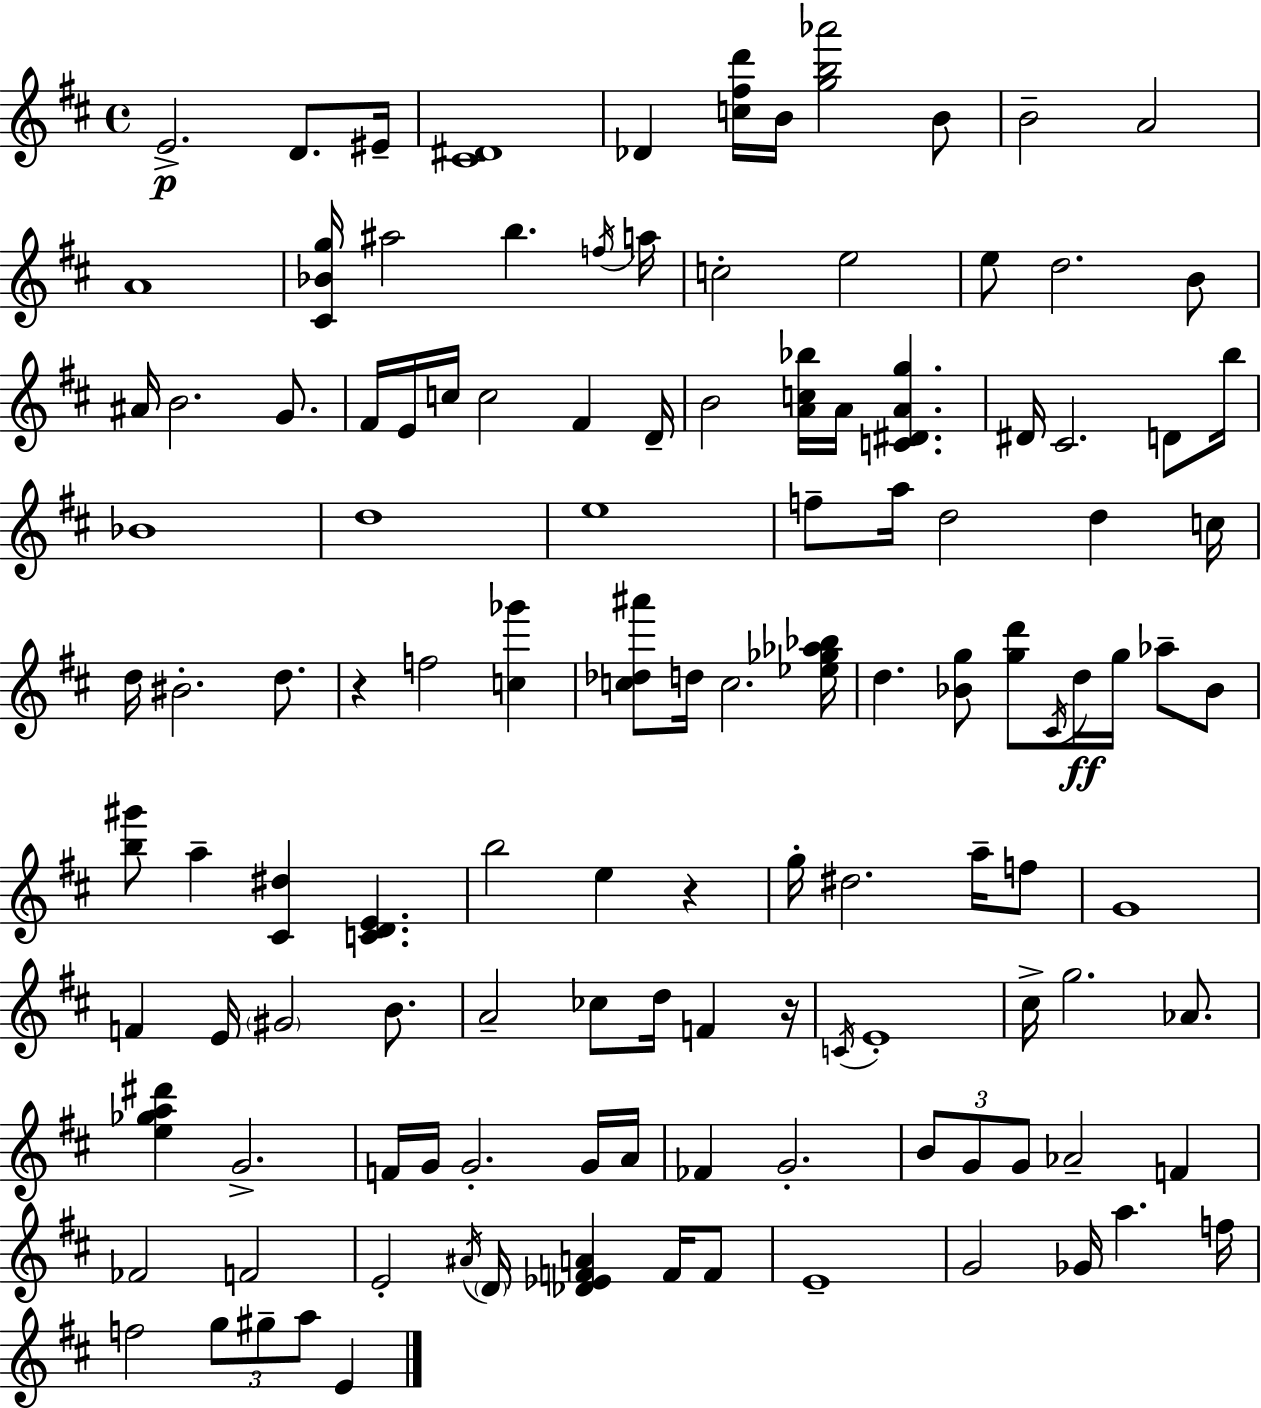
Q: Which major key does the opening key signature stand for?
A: D major